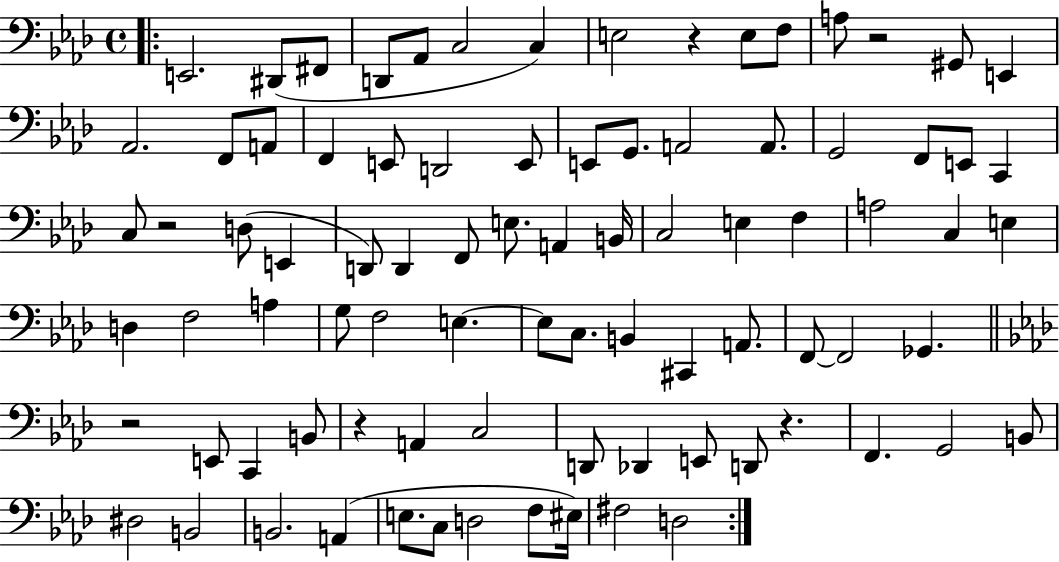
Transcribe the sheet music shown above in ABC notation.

X:1
T:
M:C
L:1/8
K:Ab clef=bass
|: =E,,6 (^D,, ^F,, | =D,, A,, C,4 C,2) | =E,4 z2 =E, F, | =A, z4 ^G,, =E,,2 |
A,,6 F,, =A,, | F,,2 =E,, =D,,4 =E,, | =E,, G,,3/2 =A,,4 =A,,3/2 | G,,4 F,, =E,, C,,2 |
C, z4 (=D, =E,,2 | =D,,) =D,,2 F,, =E,3/2 =A,,2 =B,,/2 | C,4 =E,2 F,2 | =A,4 C,2 =E,2 |
=D,2 F,4 =A,2 | G, F,4 =E,3- | =E, C,3/2 =B,,2 ^C,,2 =A,,3/2 | F,,- F,,4 _G,,3 ||
K:Ab clef=bass
z4 =E,, C,,2 =B,, | z2 =A,,2 C,4 | =D,, _D,,2 =E,, =D,, z3 | F,,3 G,,4 =B,, |
^D,4 =B,,4 | =B,,6 (=A,,2 | =E,3/2 C, =D,4 F, ^E,/2) | ^F,4 =D,4 :|